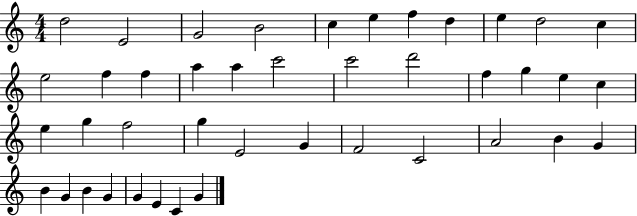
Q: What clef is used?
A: treble